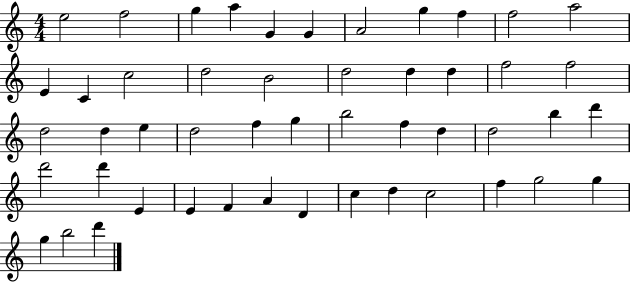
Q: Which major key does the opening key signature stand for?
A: C major